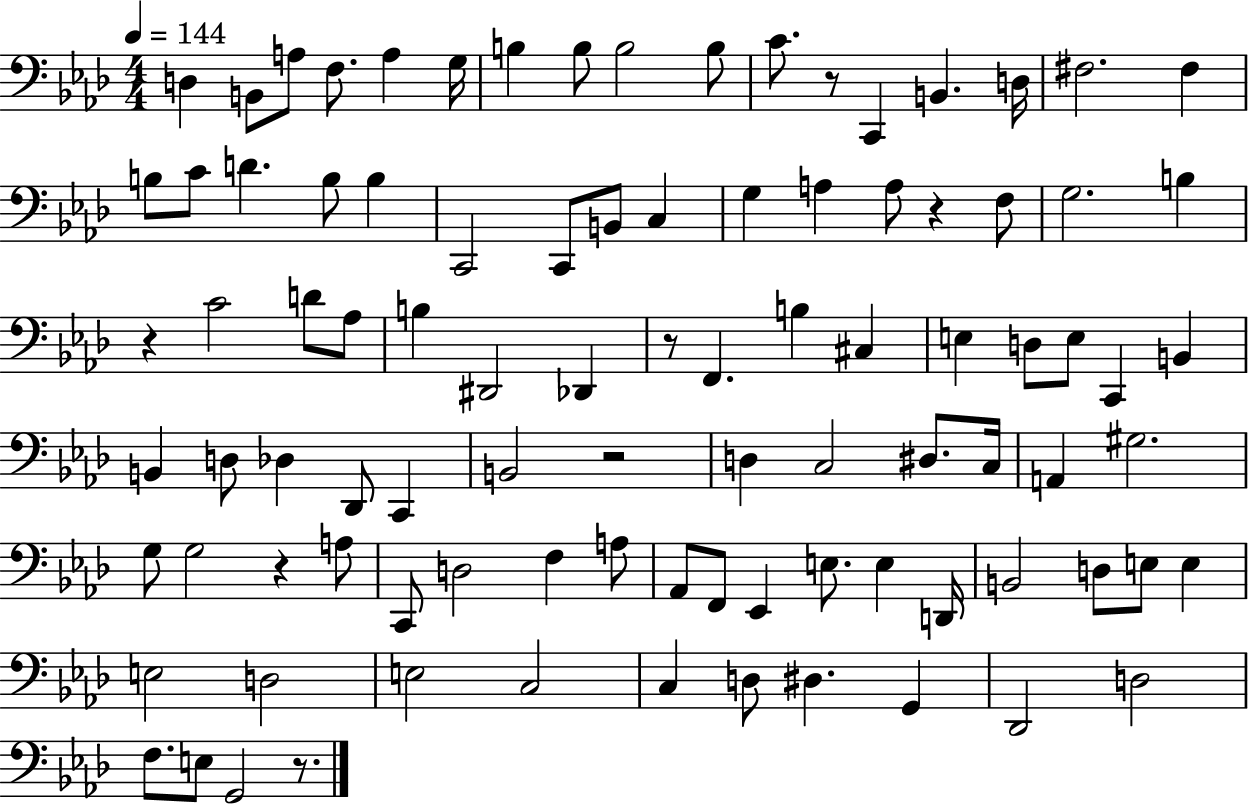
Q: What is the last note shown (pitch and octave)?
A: G2